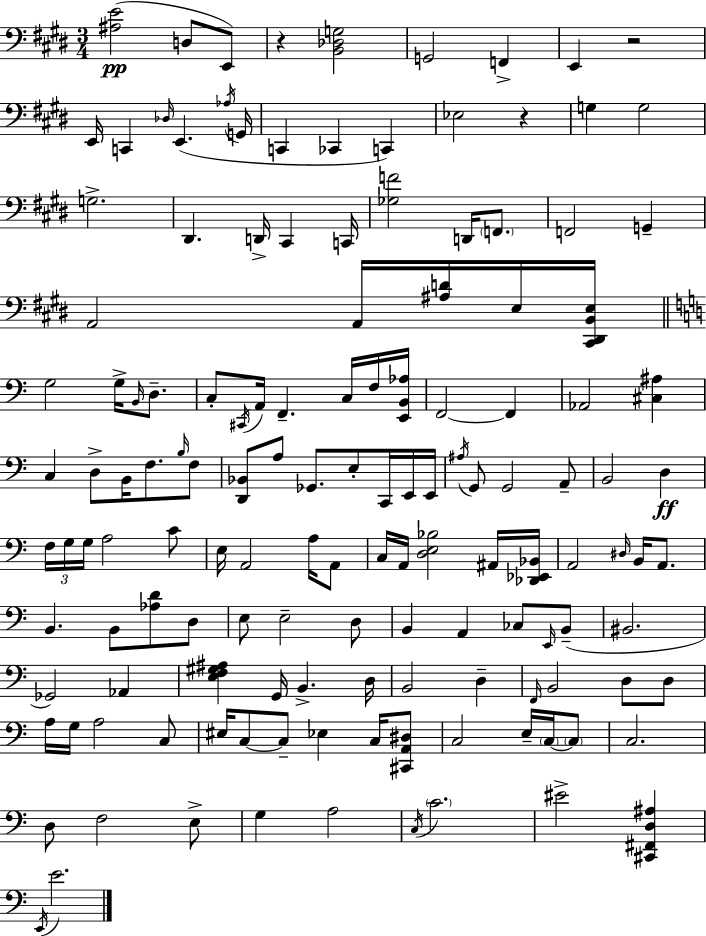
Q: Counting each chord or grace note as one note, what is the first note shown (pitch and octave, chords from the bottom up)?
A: [A#3,E4]